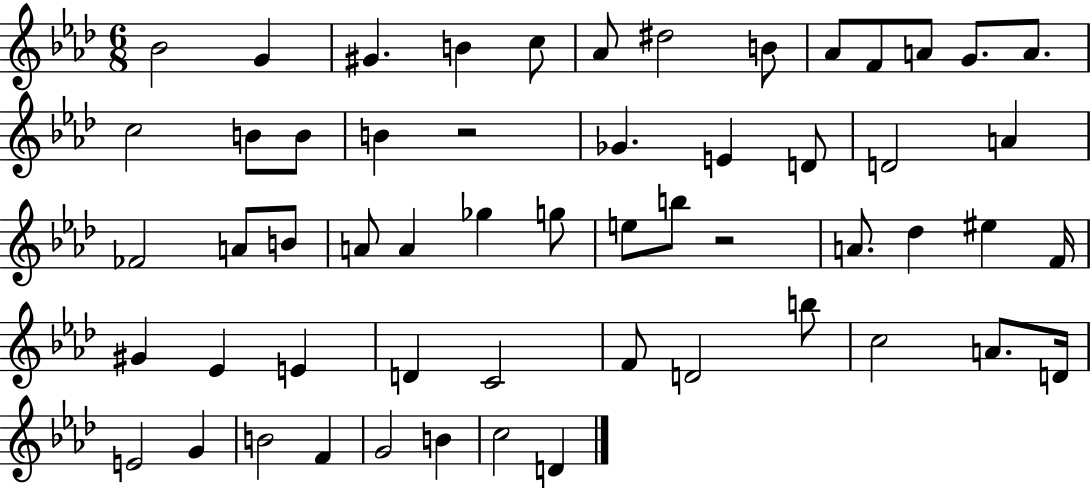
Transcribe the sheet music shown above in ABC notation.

X:1
T:
M:6/8
L:1/8
K:Ab
B4 G2 | ^G3 =B2 c | A ^d4 =B | A F =A G3/2 =A3/2 |
c4 =B =B | =B2 z4 | _G3 =E2 =D | =D4 =A2 |
_F4 =A =B | =A =A2 _g2 =g | =e =b z4 | =A3/2 d2 ^e2 F/2 |
^G2 E2 =E2 | =D2 C4 | F =D4 =b | c4 =A3/2 =D/2 |
=E4 G2 | =B4 F2 | G4 =B2 | c4 =D2 |]